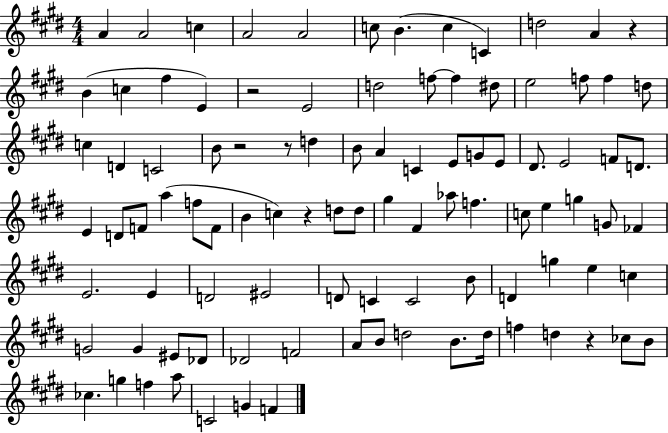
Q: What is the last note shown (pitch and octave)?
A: F4